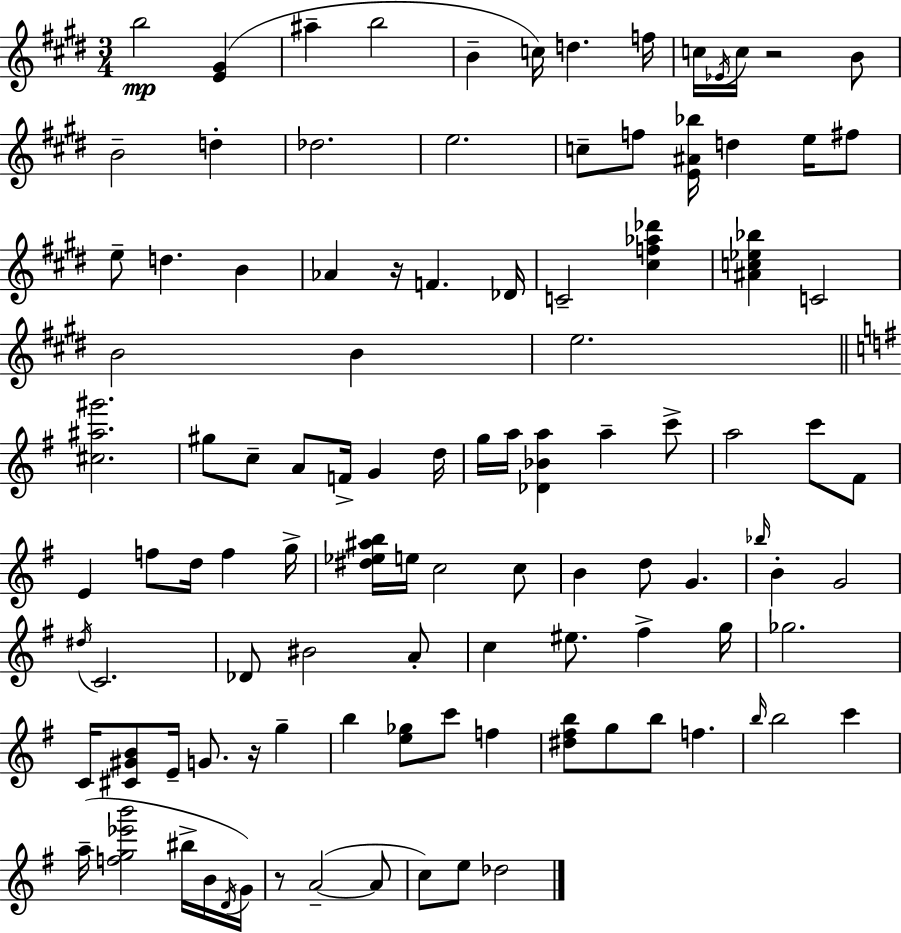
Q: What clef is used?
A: treble